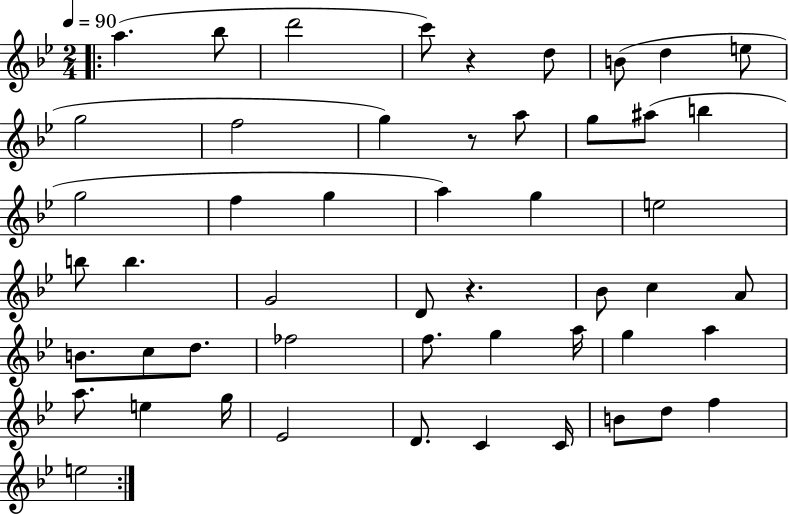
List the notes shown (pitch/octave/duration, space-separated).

A5/q. Bb5/e D6/h C6/e R/q D5/e B4/e D5/q E5/e G5/h F5/h G5/q R/e A5/e G5/e A#5/e B5/q G5/h F5/q G5/q A5/q G5/q E5/h B5/e B5/q. G4/h D4/e R/q. Bb4/e C5/q A4/e B4/e. C5/e D5/e. Fb5/h F5/e. G5/q A5/s G5/q A5/q A5/e. E5/q G5/s Eb4/h D4/e. C4/q C4/s B4/e D5/e F5/q E5/h